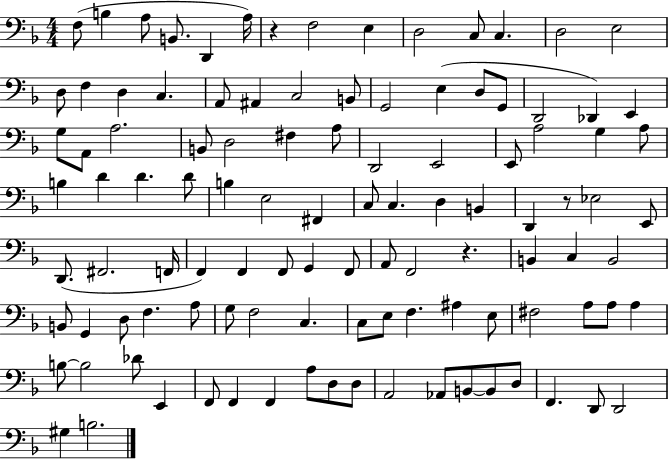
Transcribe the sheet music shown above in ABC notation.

X:1
T:
M:4/4
L:1/8
K:F clef=bass
(F, =B,2 A, =B,,3/2 D,,2 A,/2) | z2 F,4 E,2 | D,4 C, C,3 | D,4 E,4 |
D, F,2 D,2 C,3 | A,, ^A,,2 C,4 =B,, | G,,4 (E,2 D, G,, | D,,4 _D,,2) E,,2 |
G, A,, A,6 | =B,, D,4 ^F,2 A, | D,,4 E,,4 | E,, A,4 G,2 A, |
=B,2 D2 D3 D | =B,2 E,4 ^F,,2 | C, C,3 D,2 =B,,2 | D,,2 z _E,4 =E,, |
(D,,3/2 ^F,,6 =F,,/2 | F,,2) F,,2 F,, G,,2 F,, | A,, F,,4 z3 | =B,,2 C,2 =B,,4 |
=B,, G,,2 D, F,3 A, | G, F,4 C,3 | C, E, F,3 ^A,2 E, | ^F,4 A, A, A,2 |
=B,- =B,4 _D E,,2 | F,, F,,2 F,,2 A, D, D, | A,,4 _A,, =B,,- =B,, D, | F,,3 D,, D,,4 |
^G,2 =B,6 |]